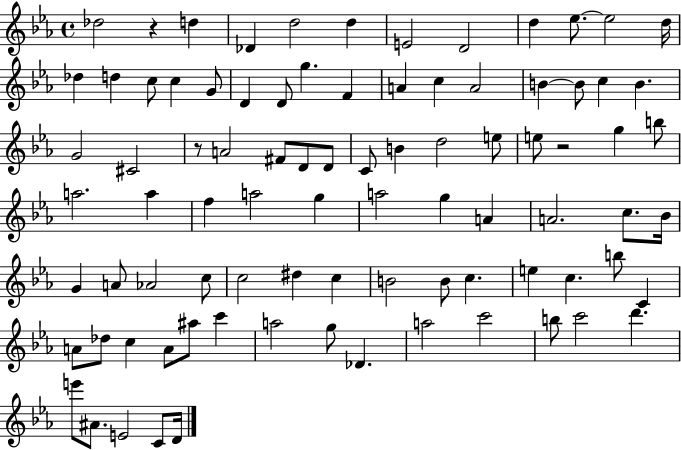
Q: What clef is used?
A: treble